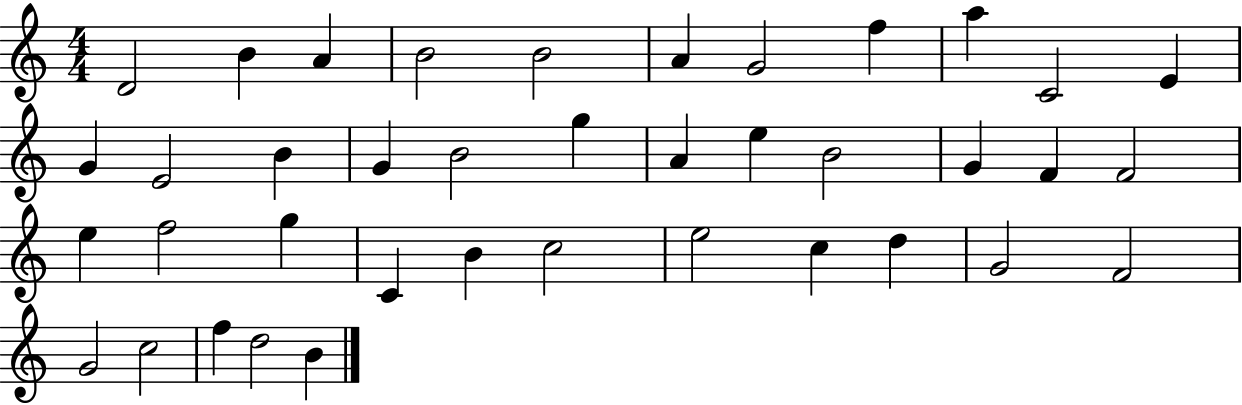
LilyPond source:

{
  \clef treble
  \numericTimeSignature
  \time 4/4
  \key c \major
  d'2 b'4 a'4 | b'2 b'2 | a'4 g'2 f''4 | a''4 c'2 e'4 | \break g'4 e'2 b'4 | g'4 b'2 g''4 | a'4 e''4 b'2 | g'4 f'4 f'2 | \break e''4 f''2 g''4 | c'4 b'4 c''2 | e''2 c''4 d''4 | g'2 f'2 | \break g'2 c''2 | f''4 d''2 b'4 | \bar "|."
}